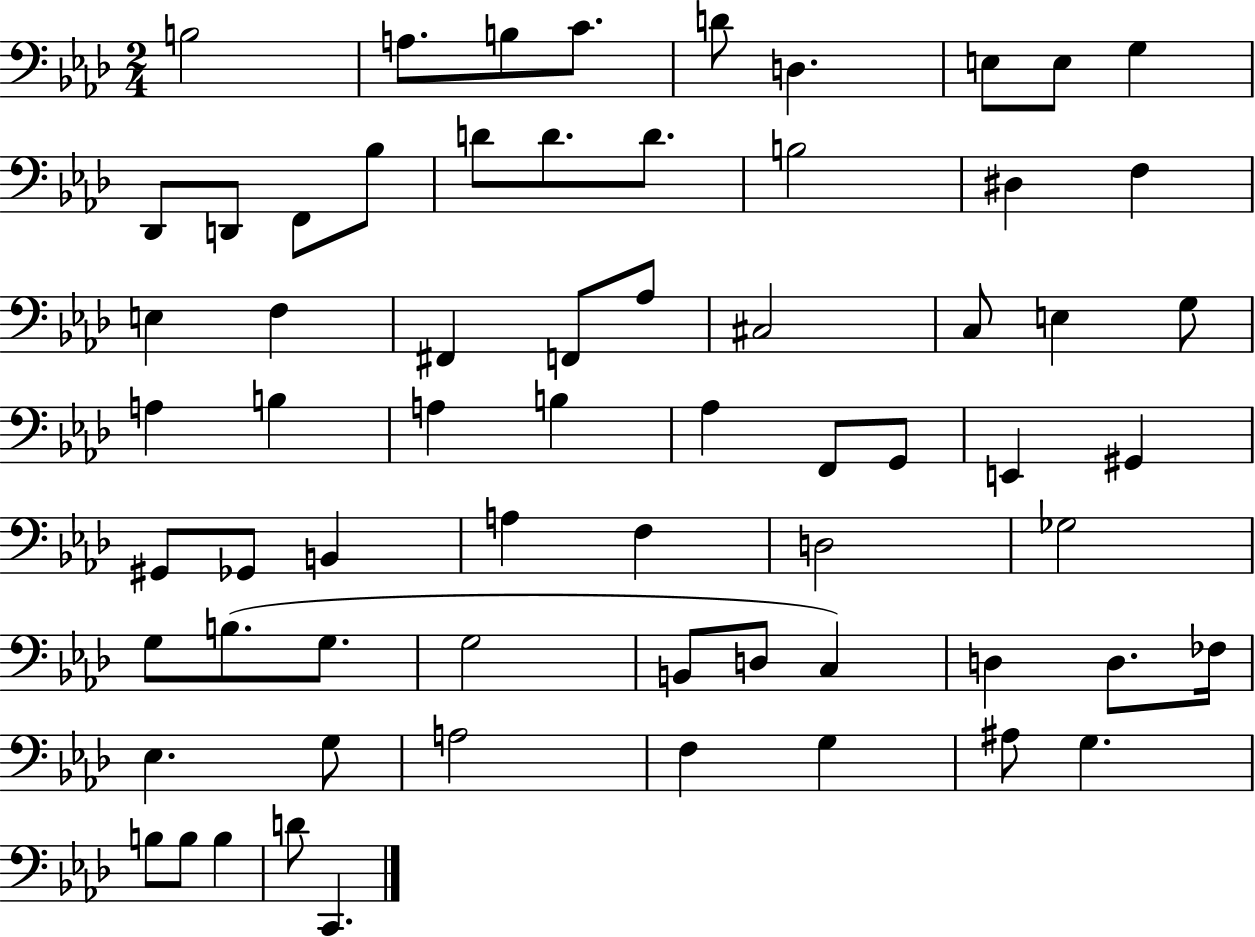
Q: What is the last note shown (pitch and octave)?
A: C2